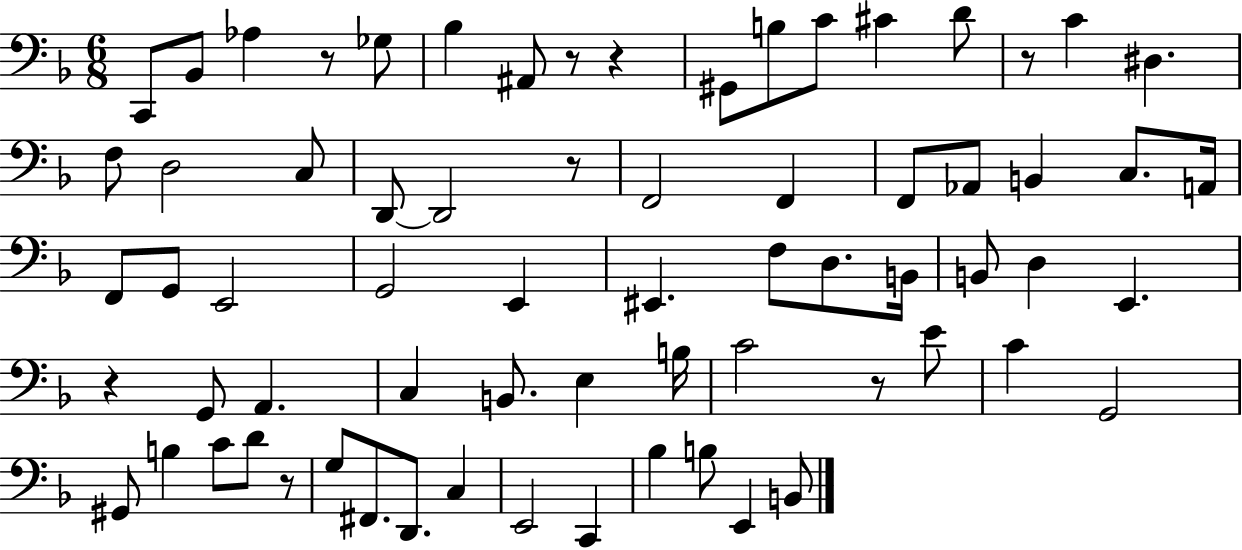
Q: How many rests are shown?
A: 8